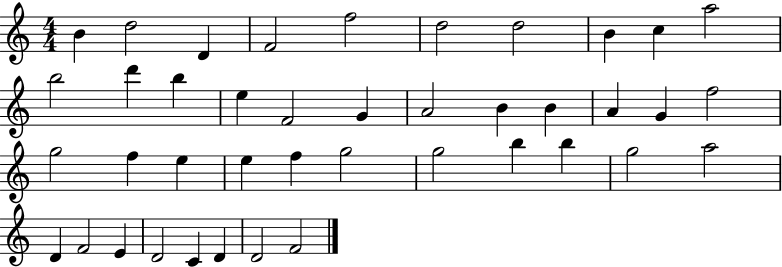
B4/q D5/h D4/q F4/h F5/h D5/h D5/h B4/q C5/q A5/h B5/h D6/q B5/q E5/q F4/h G4/q A4/h B4/q B4/q A4/q G4/q F5/h G5/h F5/q E5/q E5/q F5/q G5/h G5/h B5/q B5/q G5/h A5/h D4/q F4/h E4/q D4/h C4/q D4/q D4/h F4/h